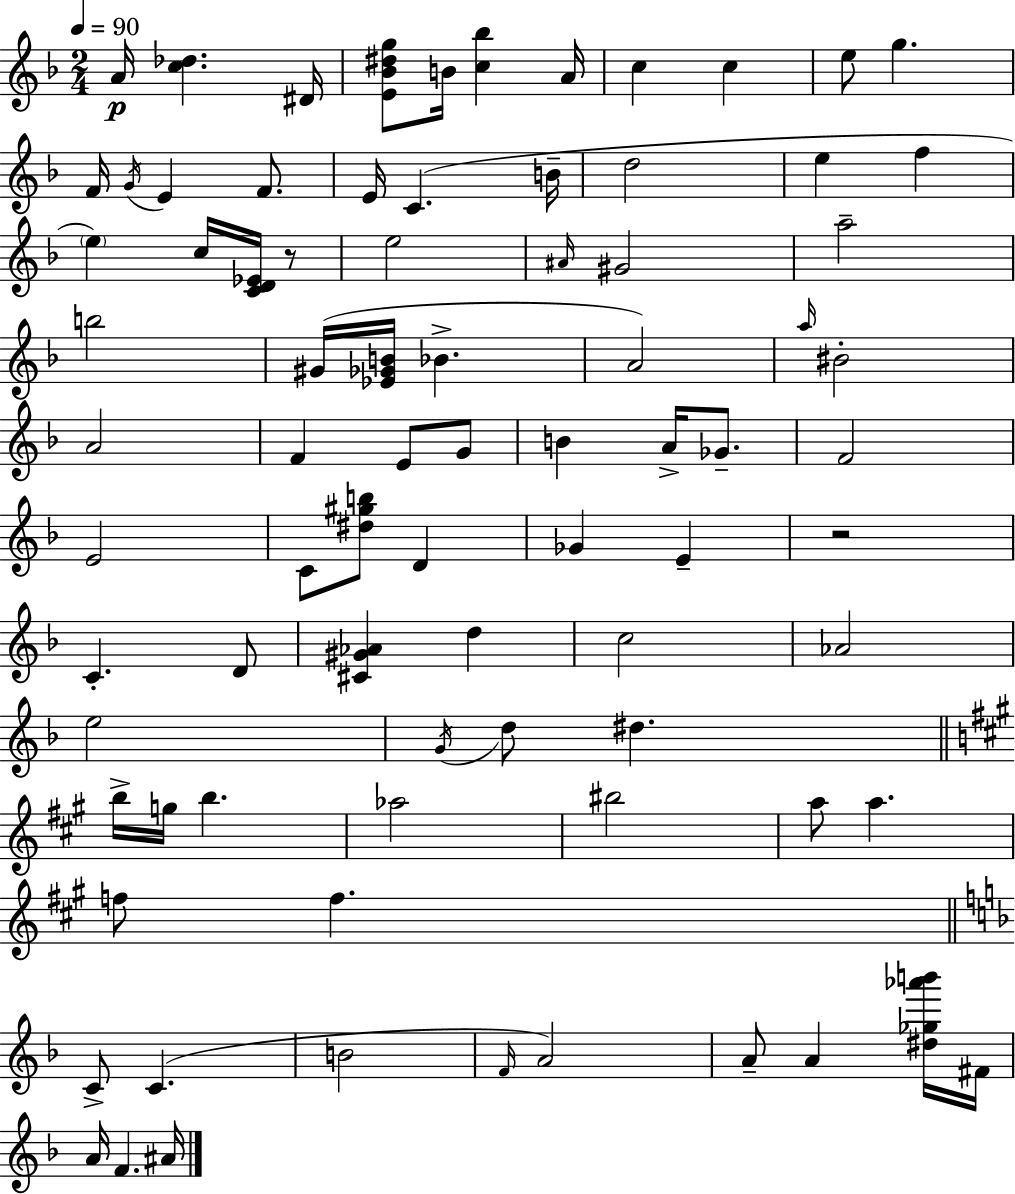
A4/s [C5,Db5]/q. D#4/s [E4,Bb4,D#5,G5]/e B4/s [C5,Bb5]/q A4/s C5/q C5/q E5/e G5/q. F4/s {G4/s} E4/q F4/e. E4/s C4/q. B4/s D5/h E5/q F5/q E5/q C5/s [C4,D4,Eb4]/s R/e E5/h {A#4/s} G#4/h A5/h B5/h G#4/s [Eb4,Gb4,B4]/s Bb4/q. A4/h {A5/s} B#4/h A4/h F4/q E4/e G4/e B4/q A4/s Gb4/e. F4/h E4/h C4/e [D#5,G#5,B5]/e D4/q Gb4/q E4/q R/h C4/q. D4/e [C#4,G#4,Ab4]/q D5/q C5/h Ab4/h E5/h {G4/s} D5/e D#5/q. B5/s G5/s B5/q. Ab5/h B#5/h A5/e A5/q. F5/e F5/q. C4/e C4/q. B4/h {F4/s} A4/h A4/e A4/q [D#5,Gb5,Ab6,B6]/s F#4/s A4/s F4/q. A#4/s